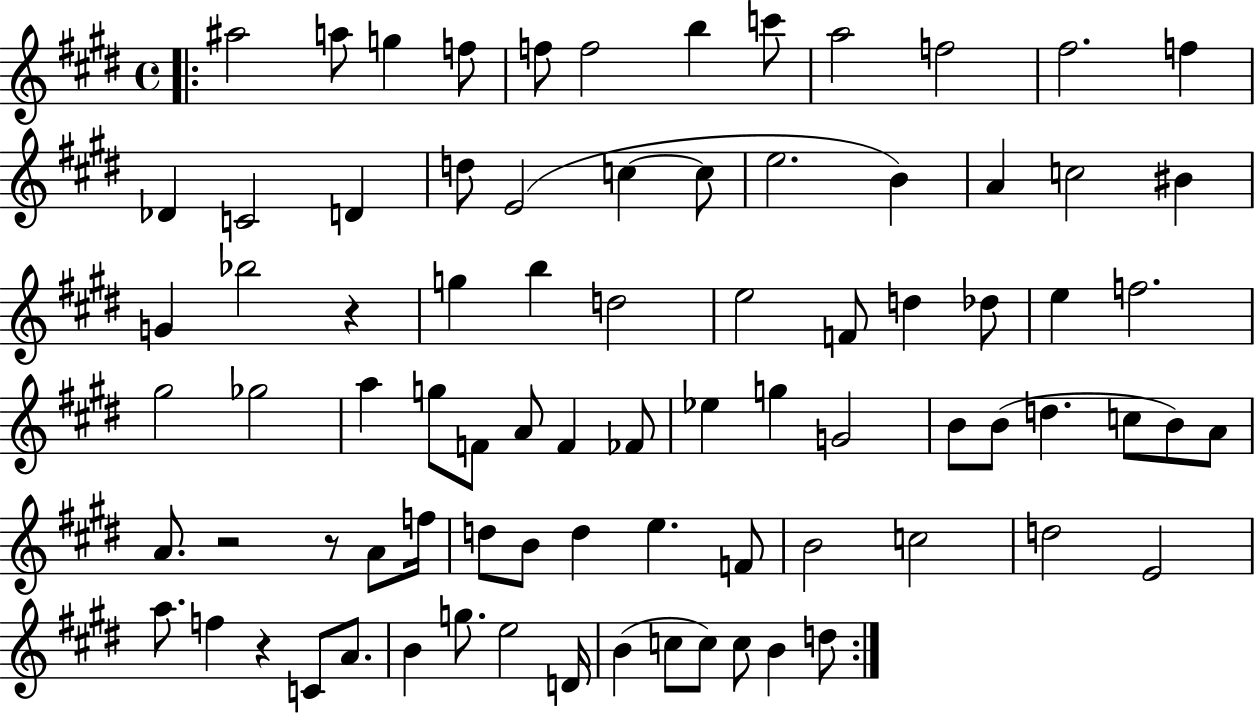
X:1
T:
M:C
L:1/8
K:E
|: ^a4 =a =g2 =f | =f =f4 b2 =c' | a4 =f4 | f6 =f2 |
_D2 =C4 =D2 | =d (E4 =c2- =c | e6 B2) | A2 =c4 ^B2 |
=G2 _b4 z2 | =g2 b2 =d4 | e4 =F =d2 _d | e2 =f6 |
g4 _g4 | a2 =g =F A =F2 _F | _e2 =g2 =G4 | B (B =d3 =c B) A |
A3/2 z4 z A =f/2 | =d B =d2 e3 =F | B4 =c4 | =d4 E4 |
a3/2 =f2 z2 =C A3/2 | B2 =g3/2 e4 =D/2 | (B2 =c =c) =c B2 =d :|